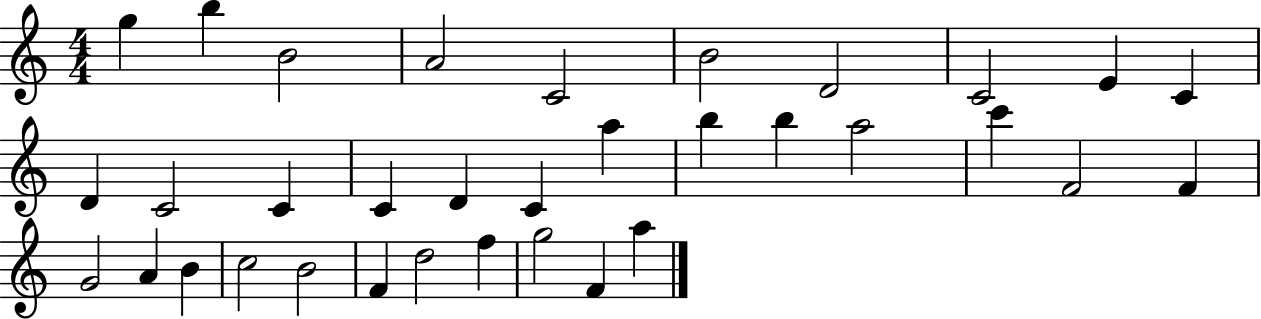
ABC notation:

X:1
T:
M:4/4
L:1/8
K:C
g2 b2 B4 | A4 C4 | B4 D4 | C4 E2 C2 |
D2 C4 C2 | C2 D2 C2 a2 | b2 b2 a4 | c'2 F4 F2 |
G4 A2 B2 | c4 B4 | F2 d4 f2 | g4 F2 a2 |]